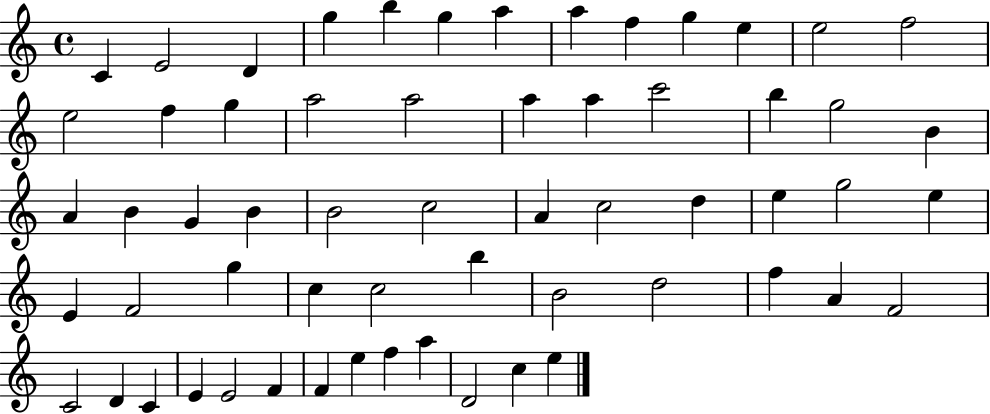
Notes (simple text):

C4/q E4/h D4/q G5/q B5/q G5/q A5/q A5/q F5/q G5/q E5/q E5/h F5/h E5/h F5/q G5/q A5/h A5/h A5/q A5/q C6/h B5/q G5/h B4/q A4/q B4/q G4/q B4/q B4/h C5/h A4/q C5/h D5/q E5/q G5/h E5/q E4/q F4/h G5/q C5/q C5/h B5/q B4/h D5/h F5/q A4/q F4/h C4/h D4/q C4/q E4/q E4/h F4/q F4/q E5/q F5/q A5/q D4/h C5/q E5/q